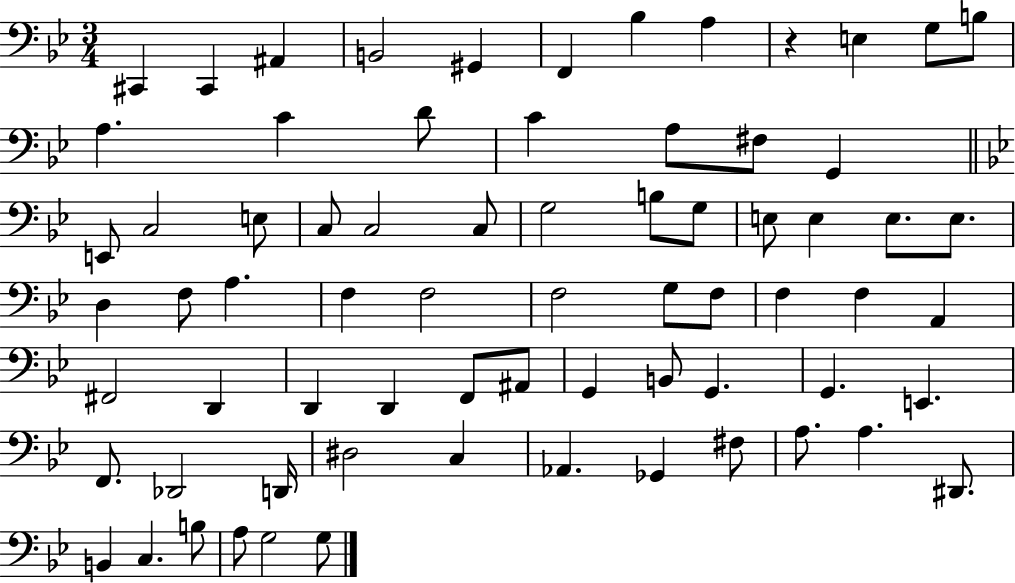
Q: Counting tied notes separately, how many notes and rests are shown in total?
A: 71